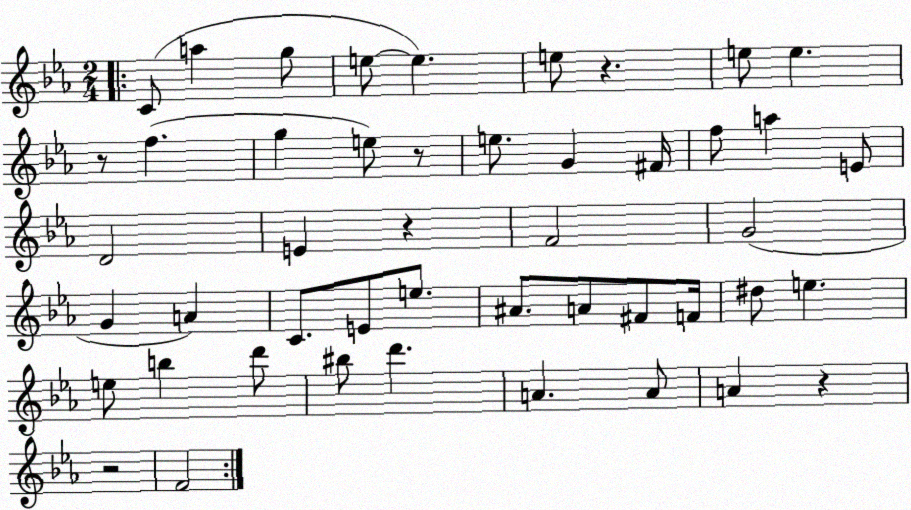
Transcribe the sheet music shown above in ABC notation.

X:1
T:
M:2/4
L:1/8
K:Eb
|: (C =a2 g | =e- =e3) | =e z3 | =e =e3 |
z (f3 | g2 =e) z | =e3/2 G2 ^F/2 | f =a2 =E |
D4 | =E2 z2 | F4 | (G4 |
G2 =A2) | C3/2 =E =e3/2 | ^A3/2 =A ^F =F/2 | ^d =e3 |
=e =b2 d' | ^b d'3 | =A3 =A | =A2 z2 |
z4 | F4 :|